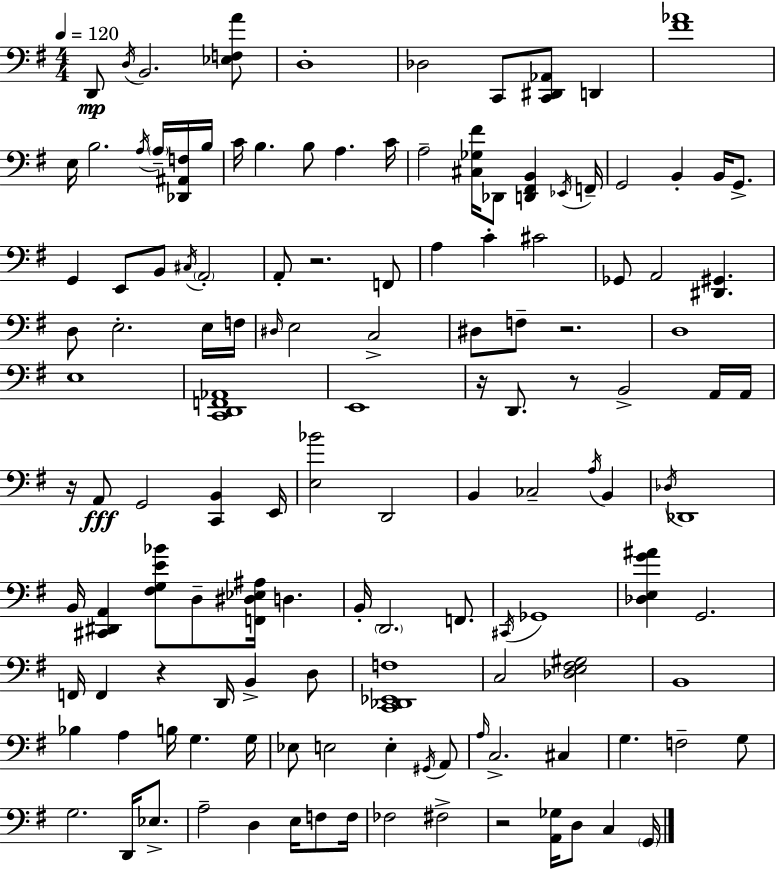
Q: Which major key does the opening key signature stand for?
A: G major